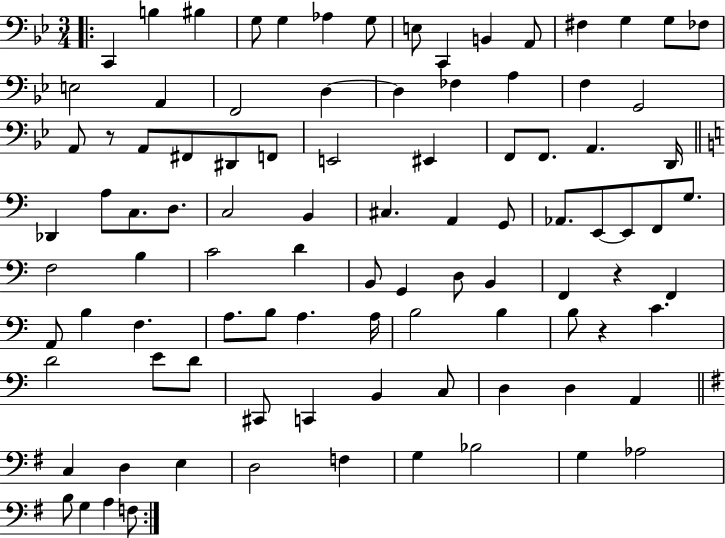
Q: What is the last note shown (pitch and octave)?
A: F3